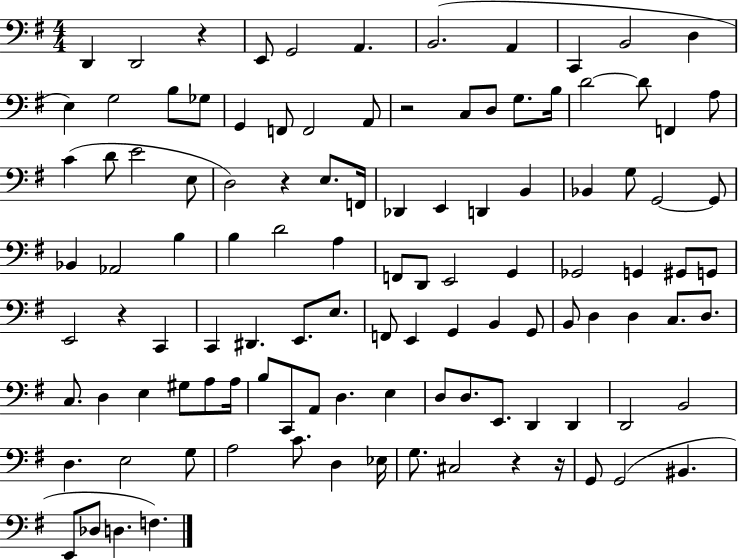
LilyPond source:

{
  \clef bass
  \numericTimeSignature
  \time 4/4
  \key g \major
  d,4 d,2 r4 | e,8 g,2 a,4. | b,2.( a,4 | c,4 b,2 d4 | \break e4) g2 b8 ges8 | g,4 f,8 f,2 a,8 | r2 c8 d8 g8. b16 | d'2~ d'8 f,4 a8 | \break c'4( d'8 e'2 e8 | d2) r4 e8. f,16 | des,4 e,4 d,4 b,4 | bes,4 g8 g,2~ g,8 | \break bes,4 aes,2 b4 | b4 d'2 a4 | f,8 d,8 e,2 g,4 | ges,2 g,4 gis,8 g,8 | \break e,2 r4 c,4 | c,4 dis,4. e,8. e8. | f,8 e,4 g,4 b,4 g,8 | b,8 d4 d4 c8. d8. | \break c8. d4 e4 gis8 a8 a16 | b8 c,8 a,8 d4. e4 | d8 d8. e,8. d,4 d,4 | d,2 b,2 | \break d4. e2 g8 | a2 c'8. d4 ees16 | g8. cis2 r4 r16 | g,8 g,2( bis,4. | \break e,8 des8 d4. f4.) | \bar "|."
}